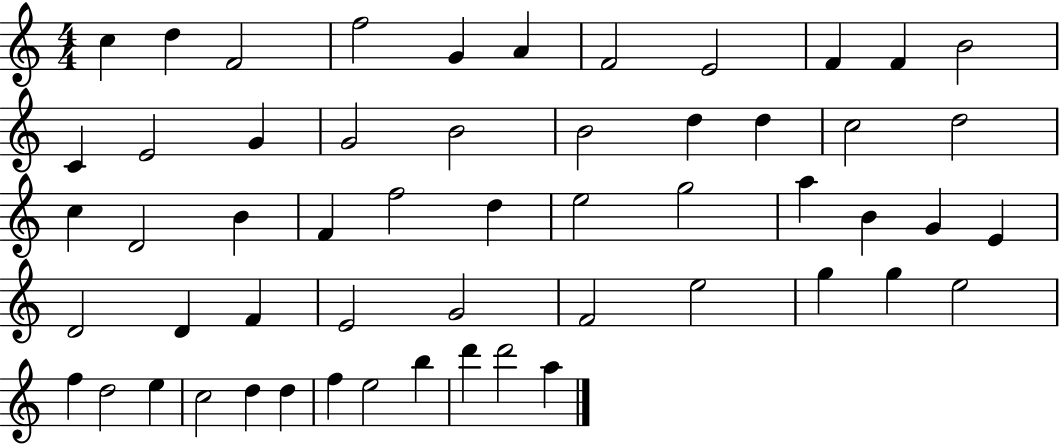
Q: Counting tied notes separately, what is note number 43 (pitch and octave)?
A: E5